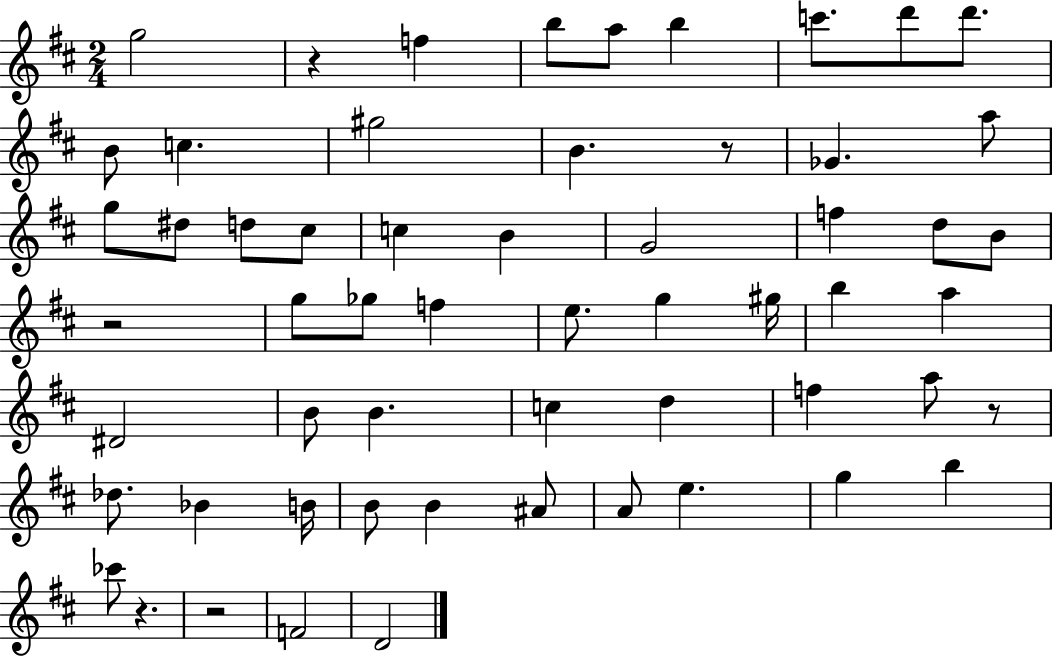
X:1
T:
M:2/4
L:1/8
K:D
g4 | z2 =f2 | b a b2 | =c'3/2 d' d'3/2 |
B =c3 | ^g4 | B3 z | _G3 a |
g ^d =d c | =c2 B2 | G4 | =f2 d B |
z4 | g _g =f2 | e3/2 g2 ^g/2 | b2 a2 |
^D4 | B B3 | =c2 d2 | =f2 a z |
_d3/2 _B2 =B/2 | B B2 ^A | A e3 | g2 b2 |
_c' z3 | z4 | =F4 | D4 |]